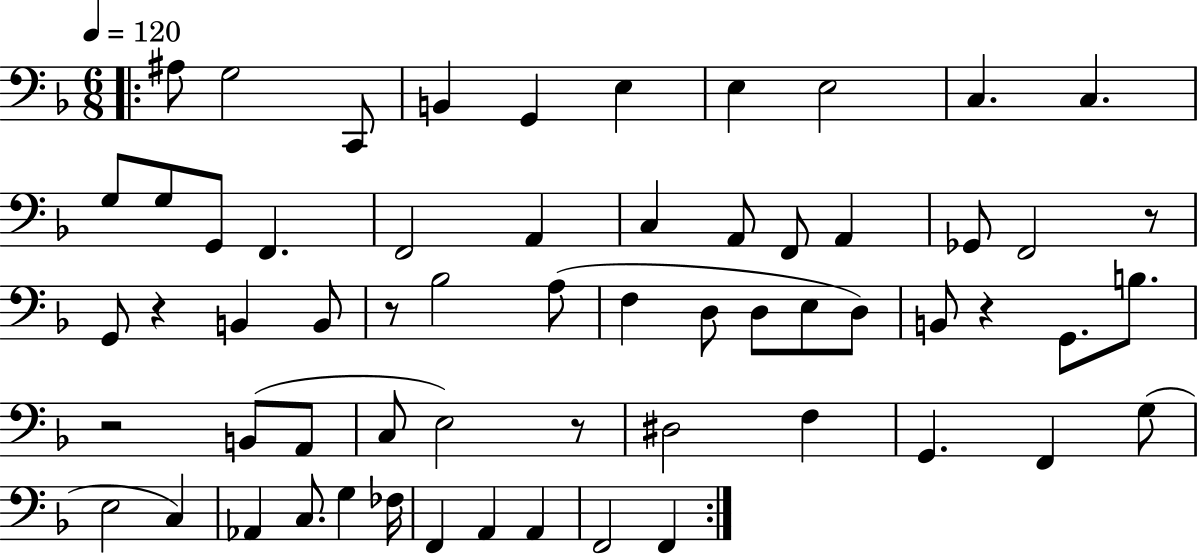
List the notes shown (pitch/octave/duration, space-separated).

A#3/e G3/h C2/e B2/q G2/q E3/q E3/q E3/h C3/q. C3/q. G3/e G3/e G2/e F2/q. F2/h A2/q C3/q A2/e F2/e A2/q Gb2/e F2/h R/e G2/e R/q B2/q B2/e R/e Bb3/h A3/e F3/q D3/e D3/e E3/e D3/e B2/e R/q G2/e. B3/e. R/h B2/e A2/e C3/e E3/h R/e D#3/h F3/q G2/q. F2/q G3/e E3/h C3/q Ab2/q C3/e. G3/q Fb3/s F2/q A2/q A2/q F2/h F2/q